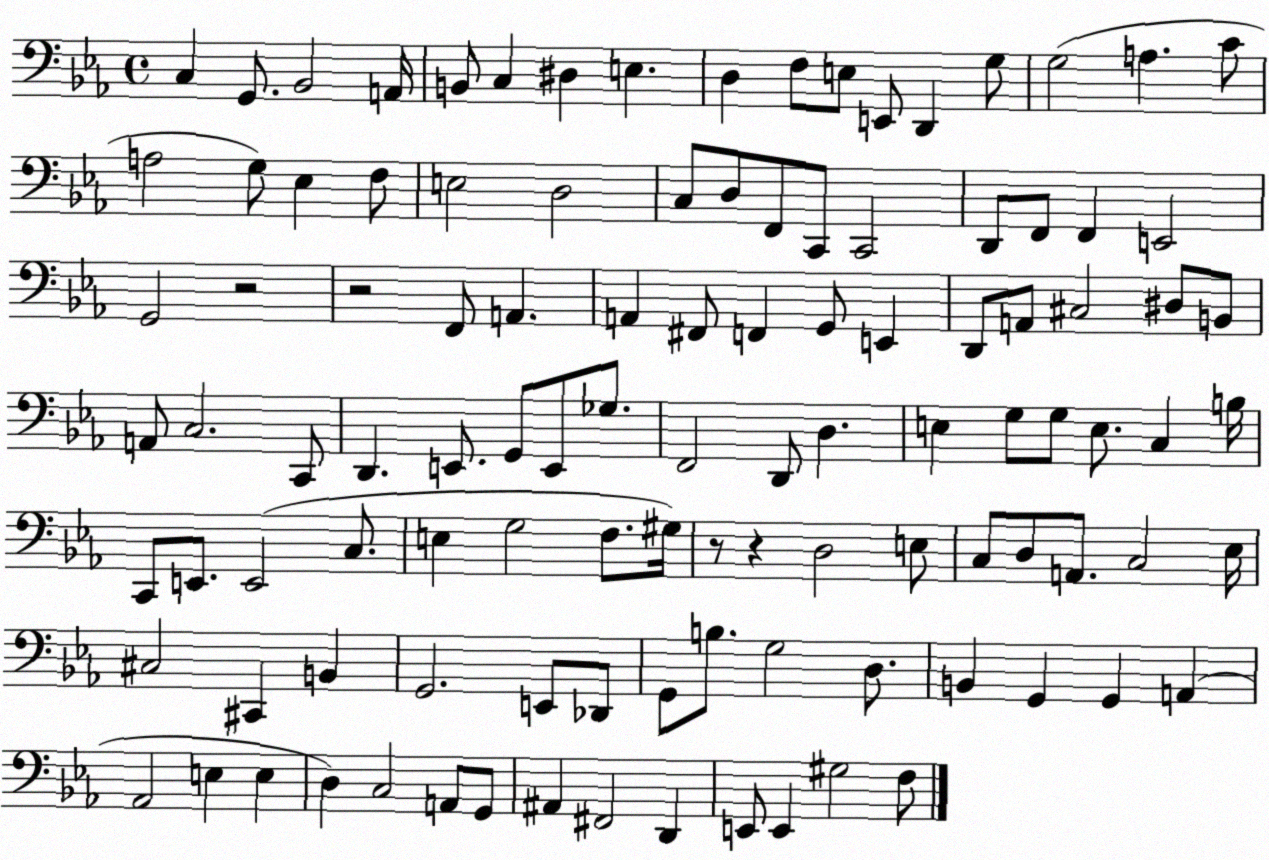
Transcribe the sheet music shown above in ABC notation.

X:1
T:
M:C
L:1/8
K:Eb clef=bass
C,2 G,,3/2 B,,4 =A,,/2 | =B,, C,2 ^D,2 =E,3 | D,2 F, =E, =E,, D,,2 G, | (G,4 =A,3 C |
=A,4 G,) E,2 F, | =E,4 D,4 | C, D, F,, C,, C,,4 | D,, F,, F,,2 =E,,4 |
G,,4 z4 | z4 F,, =A,,3 | =A,,2 ^F,, =F,,2 G,, =E,,2 | D,, =A,, ^C,4 ^D, =B,, |
=A,, C,6 C,, | D,,3 =E,,3/2 G,, =E,, _G,3/2 | F,,4 D,, D,3 | =E,2 G, G, =E,3/2 C,2 =B,/2 |
C,, =E,,3/2 (=E,,4 C,3/2 | =E,2 G,4 F,3/2 ^G,/2) | z z2 D,4 =E, | C, D, =A,,3/2 C,4 E,/2 |
^C,4 ^C,,2 =B,,2 | G,,6 =E,, _D,, | G,, =B,3/2 G,4 D,3/2 | =B,,2 G,,2 G,,2 (=A,,2 |
A,,4 =E,2 =E,2 | D,2) C,4 =A,, G,, | ^A,,2 ^F,,4 D,,2 | =E,, =E,,2 ^G,4 F, |]